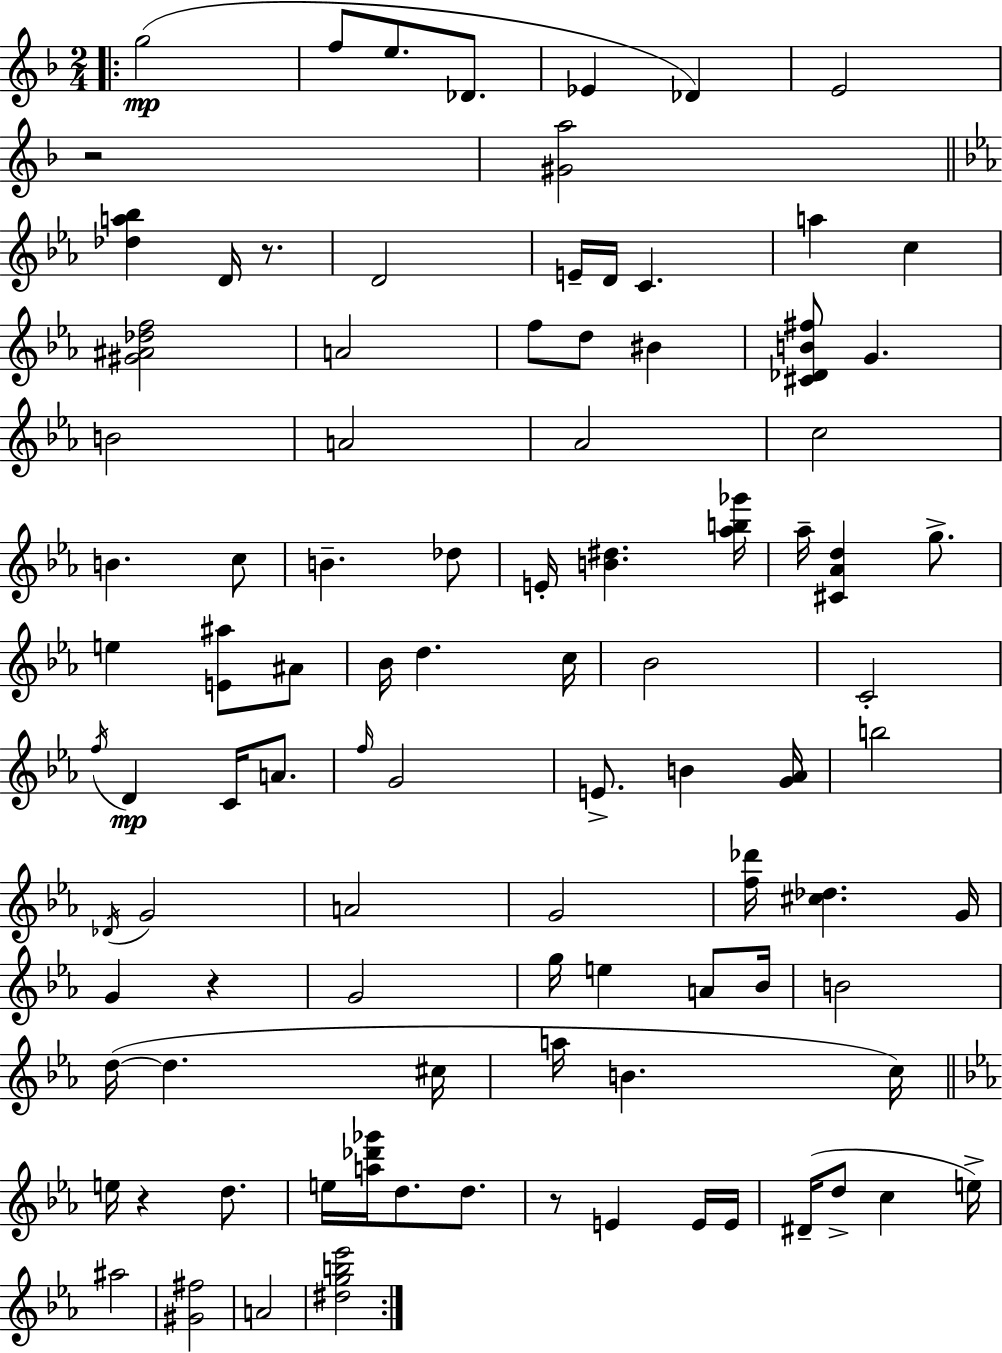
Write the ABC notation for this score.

X:1
T:
M:2/4
L:1/8
K:Dm
|: (!mp!g4 | f e3/2 _D3/2 | _E2 _D2) | E4 |
z4 | [^Ga]4 ||
K:Eb
[_d=ab]2 =D/2 z3/2 | D4 | !tenuto!=E/2 D/2 C3 | =a2 c2 |
[^G^A_df]4 | =A4 | f d ^B2 | [^C_D=B^f] G3 |
=B4 | =A4 | A4 | c4 |
=B3 c | !tenuto!=B3 _d | .=E/2 [=B^d]3 [a=b_g']/2 | !tenuto!a/2 [^CAd]2 !accent!g3/2 |
=e2 [=E^a] ^A | B/2 d3 c/2 | B4 | .C4 |
{/f/2} !mp!D2 C/2 =A3/2 | {f/2} G4 | !accent!=E3/2 =B2 [GA]/2 | =b4 |
{/_D/2} G4 | =A4 | G4 | [f_d']/2 [^c_d]3 G/2 |
G2 z2 | G4 | g/2 =e2 =A B/2 | =B4 |
(d/2- d3 ^c/2 | =a/2 =B3 c/2) ||
K:Eb
=e/2 z2 d3/2 | =e/2 [=a_d'_g']/2 =d3/2 =d3/2 | z =E2 =E/2 =E/2 | (!tenuto!^D/2 !accent!=d c2 !accent!=e/2) |
^a4 | [^G^f]4 | =A4 | [^dg=be']4 :|